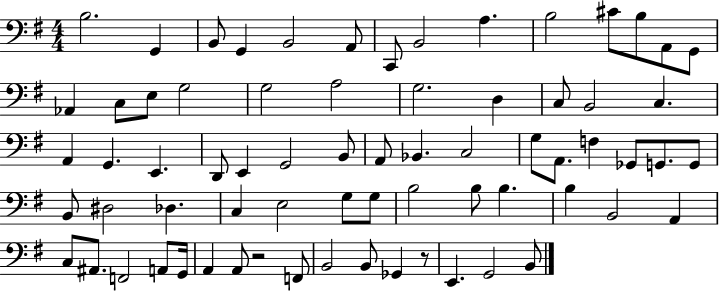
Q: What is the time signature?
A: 4/4